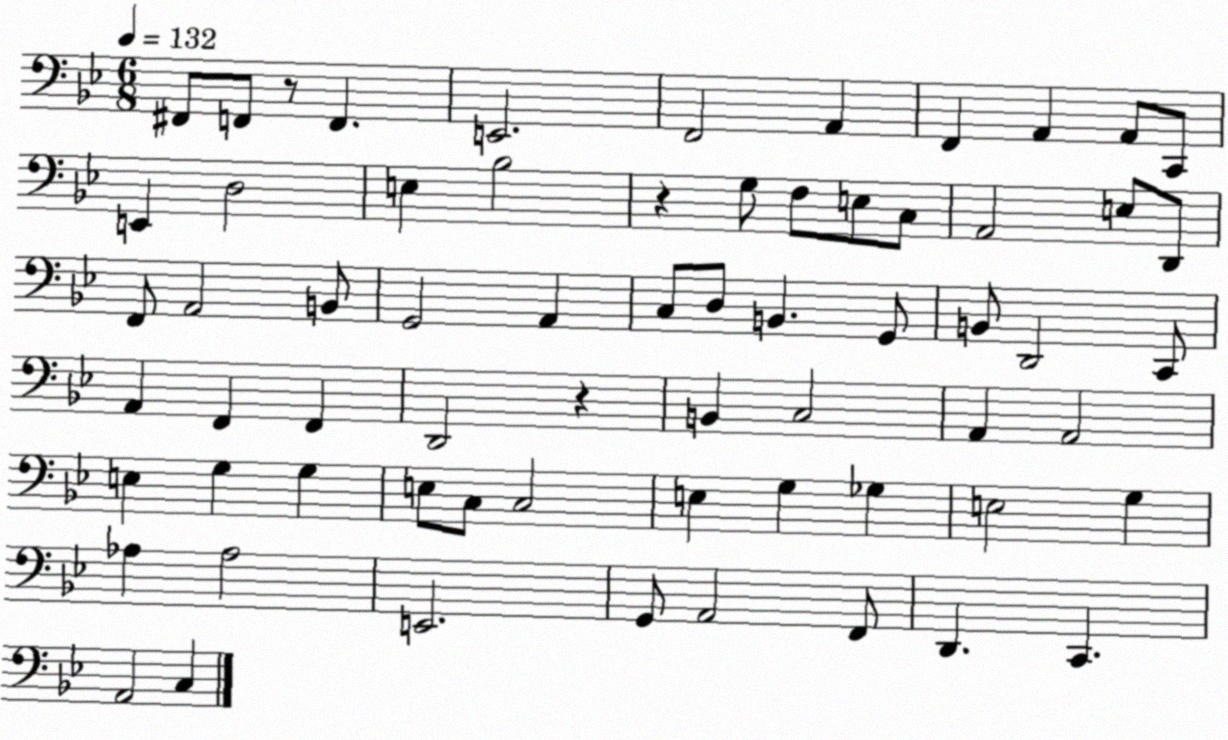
X:1
T:
M:6/8
L:1/8
Q:1/4=132
K:Bb clef=bass
^F,, =F,, z =F,,3 | =E,,6 | F,,4 A,,2 | F,,2 A,,2 A,, C,, |
=E,,2 D,4 | =E,2 B,4 | z2 G, F, =E, C, | A,,4 =E, D,, |
F,, A,,4 =B,, | G,,4 A,,2 | C, D, =B,,3 G,, | =B,, D,,4 C,, |
A,,2 F,,2 F,,2 | D,,4 z2 | =B,,2 C,4 | A,,2 A,,4 |
=E,2 G,2 G,2 | =E, C, C,4 | =E,2 G,2 _G,2 | =E,4 G,2 |
_A,2 _A,4 | =E,,6 | G,, A,,4 F,, | D,,3 C,,3 |
A,,4 C,2 |]